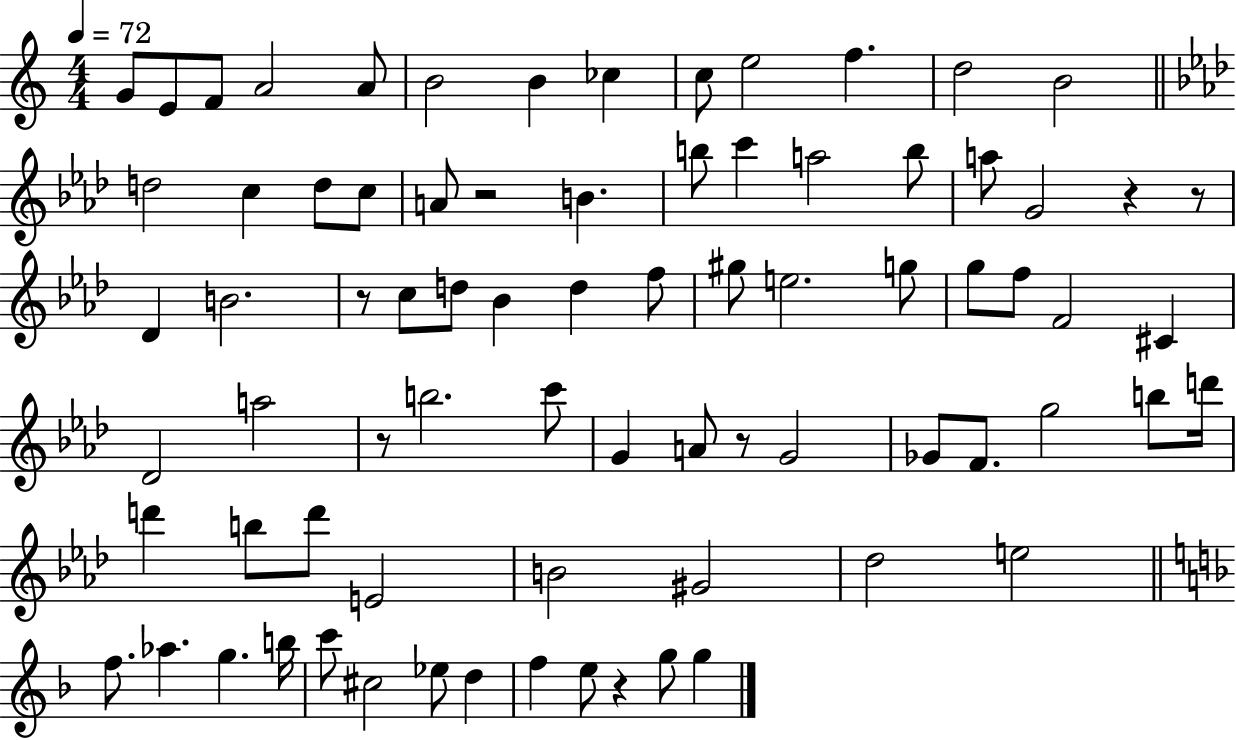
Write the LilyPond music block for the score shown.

{
  \clef treble
  \numericTimeSignature
  \time 4/4
  \key c \major
  \tempo 4 = 72
  g'8 e'8 f'8 a'2 a'8 | b'2 b'4 ces''4 | c''8 e''2 f''4. | d''2 b'2 | \break \bar "||" \break \key aes \major d''2 c''4 d''8 c''8 | a'8 r2 b'4. | b''8 c'''4 a''2 b''8 | a''8 g'2 r4 r8 | \break des'4 b'2. | r8 c''8 d''8 bes'4 d''4 f''8 | gis''8 e''2. g''8 | g''8 f''8 f'2 cis'4 | \break des'2 a''2 | r8 b''2. c'''8 | g'4 a'8 r8 g'2 | ges'8 f'8. g''2 b''8 d'''16 | \break d'''4 b''8 d'''8 e'2 | b'2 gis'2 | des''2 e''2 | \bar "||" \break \key f \major f''8. aes''4. g''4. b''16 | c'''8 cis''2 ees''8 d''4 | f''4 e''8 r4 g''8 g''4 | \bar "|."
}